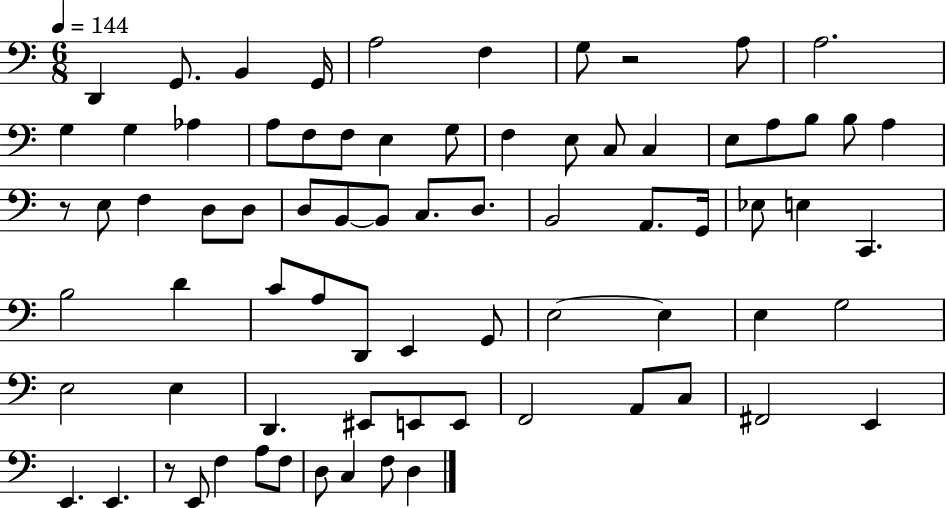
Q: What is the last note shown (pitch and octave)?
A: D3